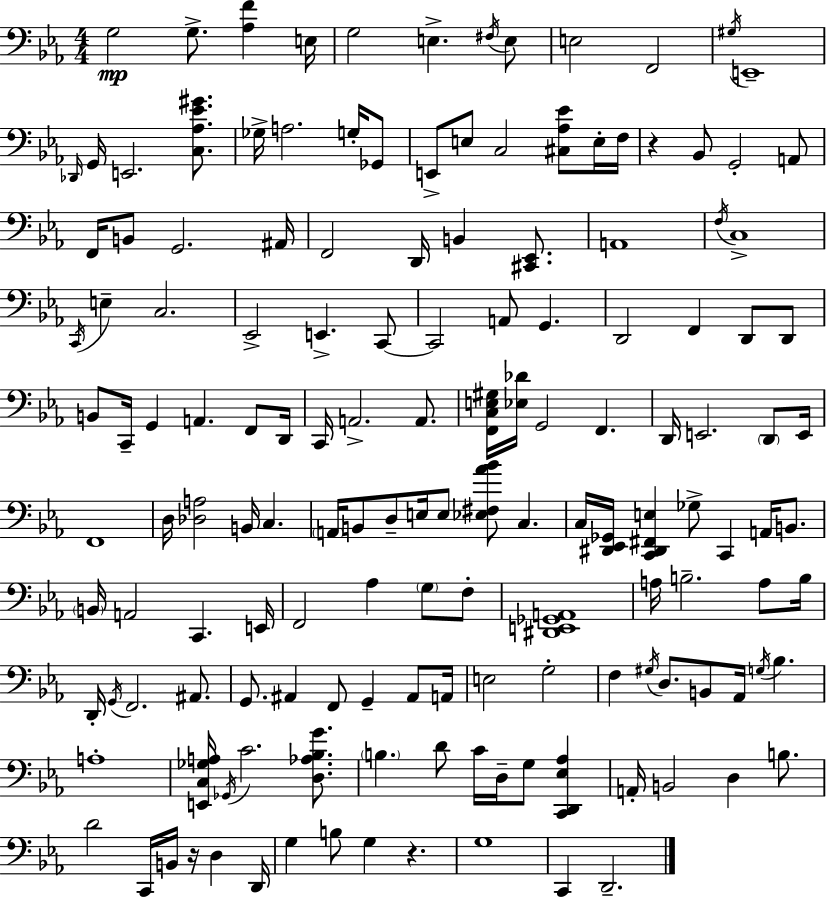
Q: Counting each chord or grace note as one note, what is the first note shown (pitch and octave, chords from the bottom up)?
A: G3